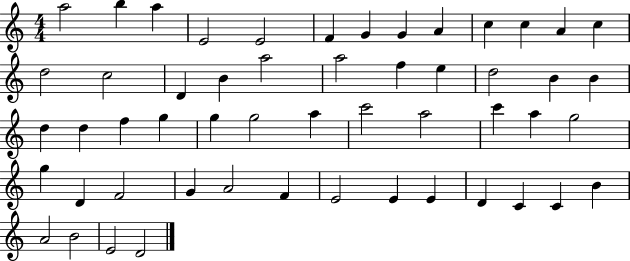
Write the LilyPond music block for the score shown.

{
  \clef treble
  \numericTimeSignature
  \time 4/4
  \key c \major
  a''2 b''4 a''4 | e'2 e'2 | f'4 g'4 g'4 a'4 | c''4 c''4 a'4 c''4 | \break d''2 c''2 | d'4 b'4 a''2 | a''2 f''4 e''4 | d''2 b'4 b'4 | \break d''4 d''4 f''4 g''4 | g''4 g''2 a''4 | c'''2 a''2 | c'''4 a''4 g''2 | \break g''4 d'4 f'2 | g'4 a'2 f'4 | e'2 e'4 e'4 | d'4 c'4 c'4 b'4 | \break a'2 b'2 | e'2 d'2 | \bar "|."
}